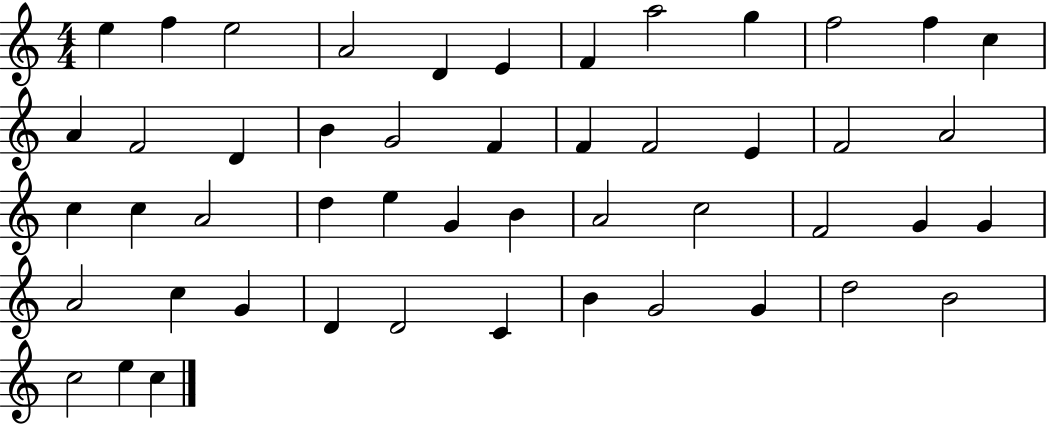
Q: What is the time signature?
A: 4/4